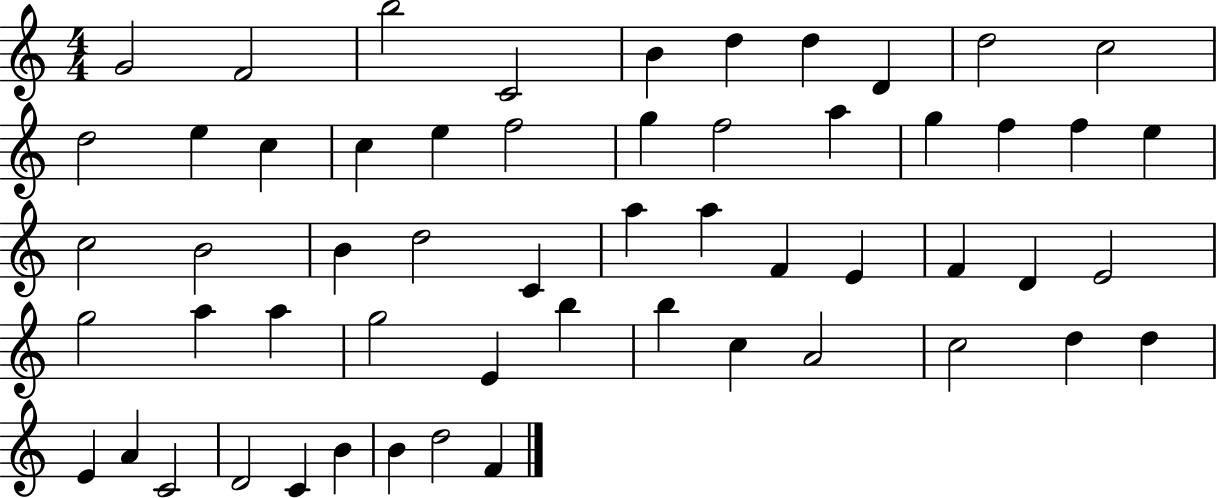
G4/h F4/h B5/h C4/h B4/q D5/q D5/q D4/q D5/h C5/h D5/h E5/q C5/q C5/q E5/q F5/h G5/q F5/h A5/q G5/q F5/q F5/q E5/q C5/h B4/h B4/q D5/h C4/q A5/q A5/q F4/q E4/q F4/q D4/q E4/h G5/h A5/q A5/q G5/h E4/q B5/q B5/q C5/q A4/h C5/h D5/q D5/q E4/q A4/q C4/h D4/h C4/q B4/q B4/q D5/h F4/q